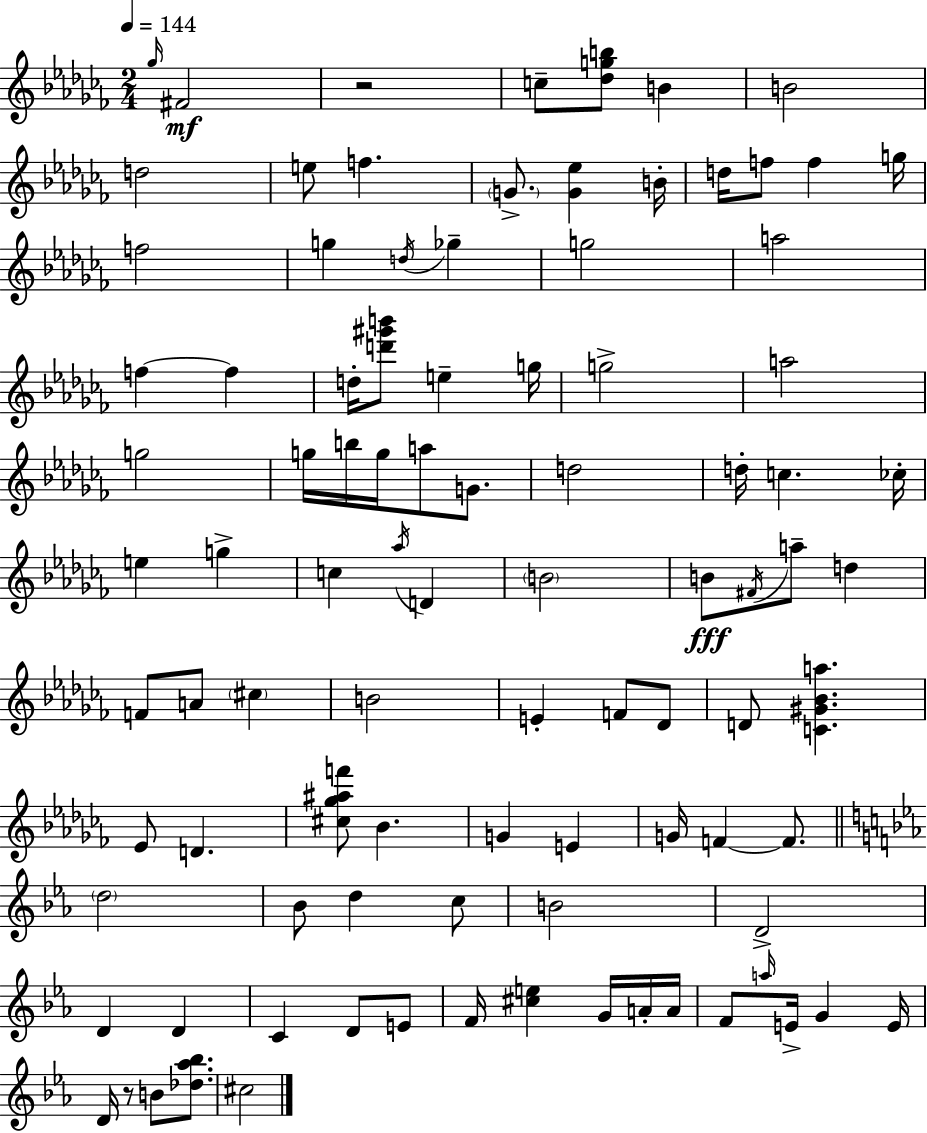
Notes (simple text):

{Gb5/s} F#4/h R/h C5/e [Db5,G5,B5]/e B4/q B4/h D5/h E5/e F5/q. G4/e. [G4,Eb5]/q B4/s D5/s F5/e F5/q G5/s F5/h G5/q {D5/s} Gb5/q G5/h A5/h F5/q F5/q D5/s [D6,G#6,B6]/e E5/q G5/s G5/h A5/h G5/h G5/s B5/s G5/s A5/e G4/e. D5/h D5/s C5/q. Cb5/s E5/q G5/q C5/q {Ab5/s} D4/q B4/h B4/e {F#4/s} A5/e D5/q F4/e A4/e C#5/q B4/h E4/q F4/e Db4/e D4/e [C4,G#4,Bb4,A5]/q. Eb4/e D4/q. [C#5,Gb5,A#5,F6]/e Bb4/q. G4/q E4/q G4/s F4/q F4/e. D5/h Bb4/e D5/q C5/e B4/h D4/h D4/q D4/q C4/q D4/e E4/e F4/s [C#5,E5]/q G4/s A4/s A4/s F4/e {A5/s} E4/s G4/q E4/s D4/s R/e B4/e [Db5,Ab5,Bb5]/e. C#5/h